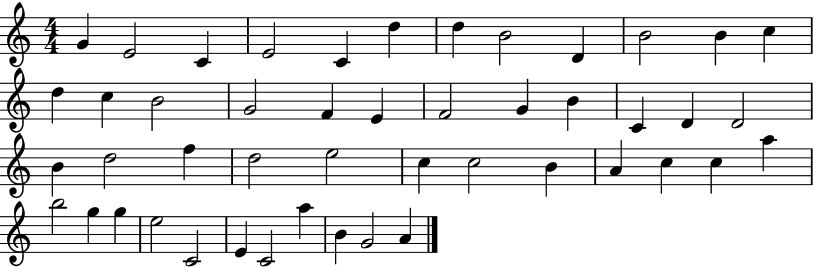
G4/q E4/h C4/q E4/h C4/q D5/q D5/q B4/h D4/q B4/h B4/q C5/q D5/q C5/q B4/h G4/h F4/q E4/q F4/h G4/q B4/q C4/q D4/q D4/h B4/q D5/h F5/q D5/h E5/h C5/q C5/h B4/q A4/q C5/q C5/q A5/q B5/h G5/q G5/q E5/h C4/h E4/q C4/h A5/q B4/q G4/h A4/q